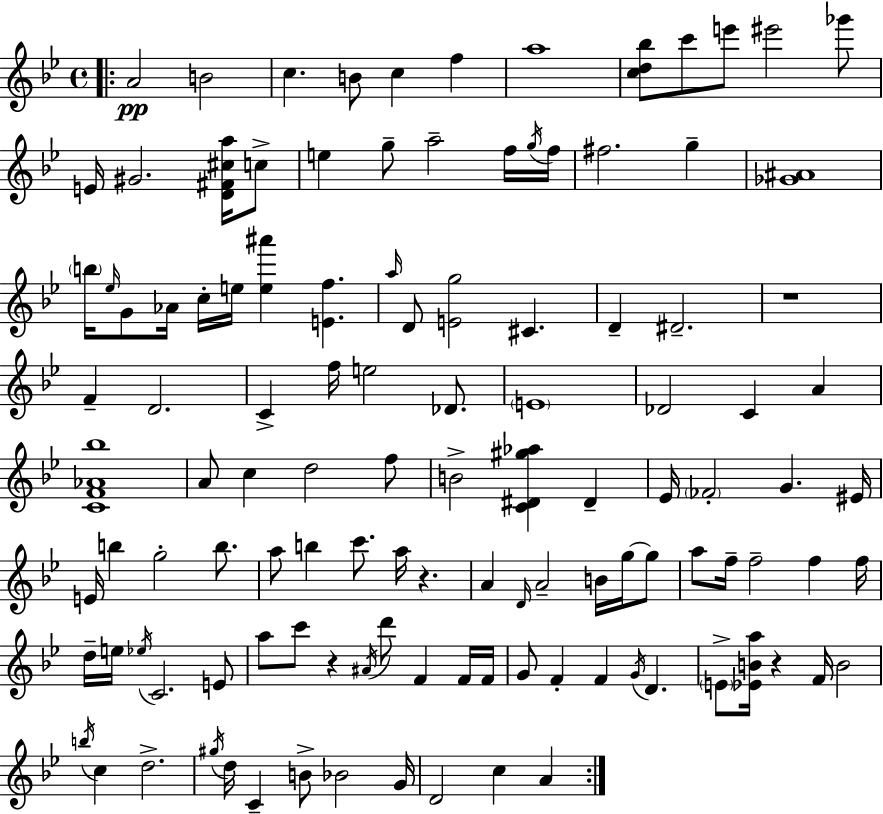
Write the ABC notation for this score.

X:1
T:
M:C
L:1/8
K:Gm
|: !pp!A4 =B4 | c3 =B c2 f2 | a8 | [cdb] c' =e' ^e'4 _g' |
=E/2 ^G6 [D^F^ca]/2 !accent!=c | =e2 !tenuto!g !tenuto!a4 f/2 {/g/2} f/2 | ^f6 !tenuto!g2 | [_G^A]8 |
=b/2 {e/2} G _A/2 .c/2 =e/2 [=e^a']2 [=Ef]3 | {a/2} D [=Eg]4 ^C3 | !tenuto!D2 !tenuto!^D6 | z8 |
!tenuto!F2 D6 | !accent!C2 f/2 =e4 _D3/2 | =E8 | _D4 C2 A2 |
[CF_Ab]8 | A c2 d4 f | !accent!=B4 [C^D^g_a]2 !tenuto!^D2 | E/2 ._F4 G3 ^E/2 |
=E/2 =b2 .g4 =b3/2 | a =b2 c'3/2 a/2 z3 | A2 {D/2} !tenuto!A4 =B/2 g/2- g | a !tenuto!f/2 !tenuto!f4 f2 f/2 |
!tenuto!d/2 =e/2 {/_e/2} C6 =E | a c' z2 {/^A/2} d' F2 F/2 F/2 | G .F2 F2 {/G/2} D3 | !accent!=E [_E=Ba]/2 z2 F/2 =B4 |
{/=b/2} c2 !accent!d6 | {/^g/2} d/2 !tenuto!C2 !accent!=B _B4 =G/2 | D4 c2 A2 :|